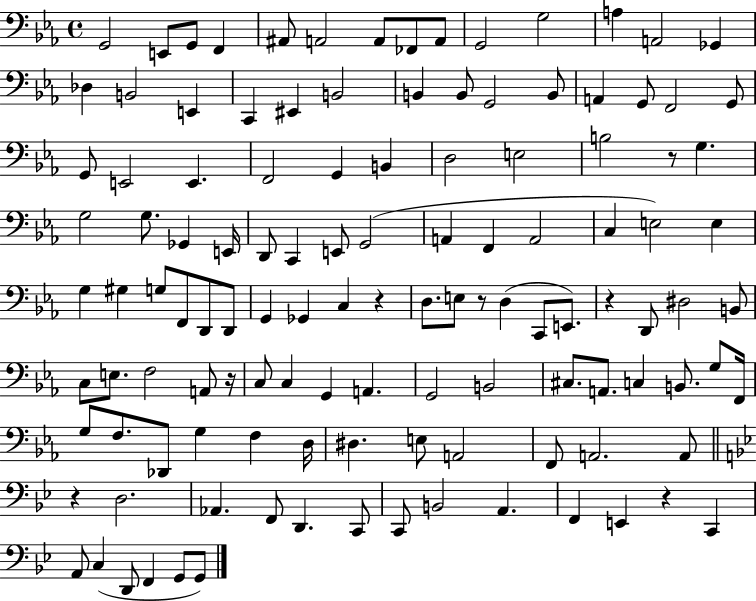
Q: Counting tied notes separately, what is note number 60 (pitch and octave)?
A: Gb2